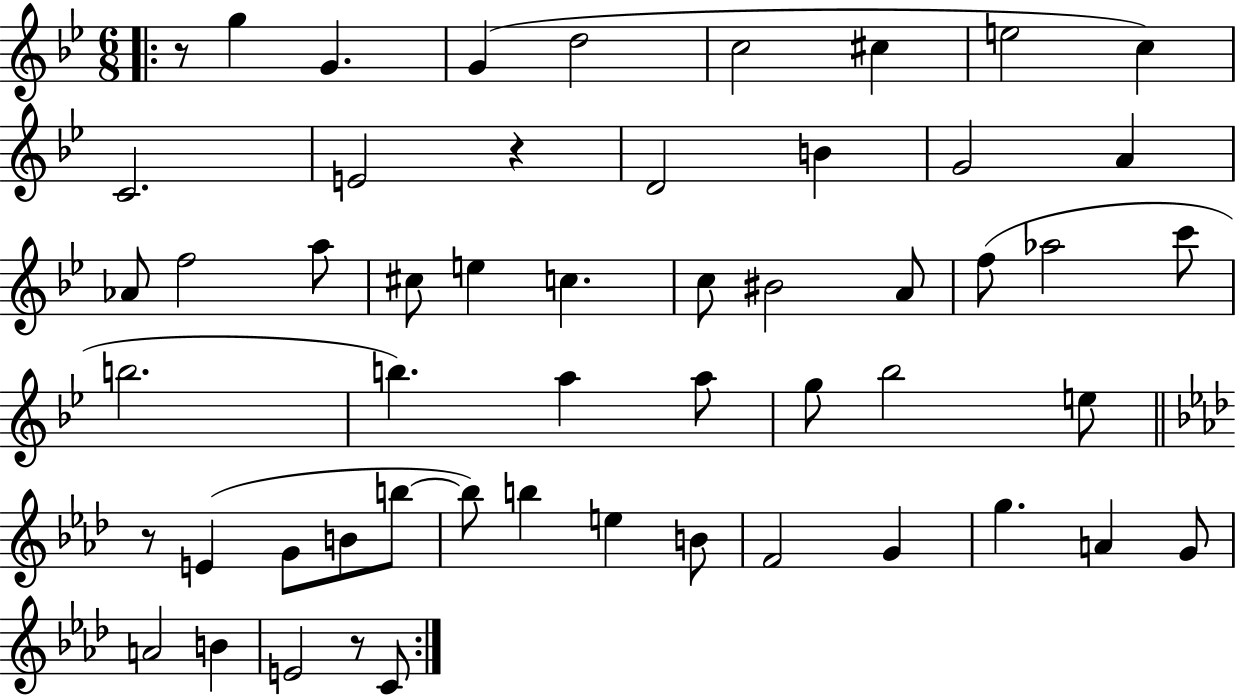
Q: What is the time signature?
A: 6/8